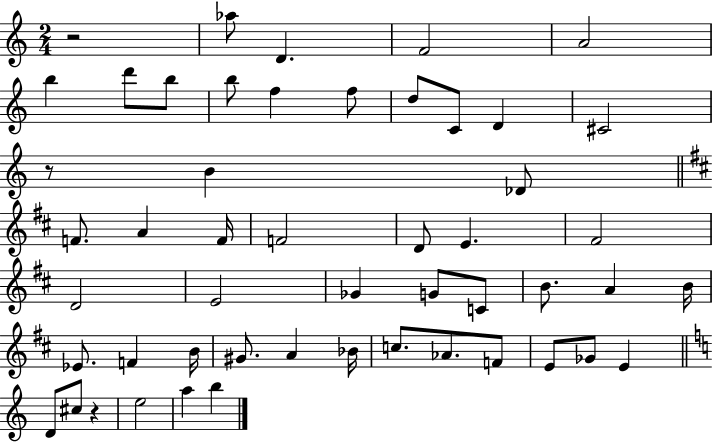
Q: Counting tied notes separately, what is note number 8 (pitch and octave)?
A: B5